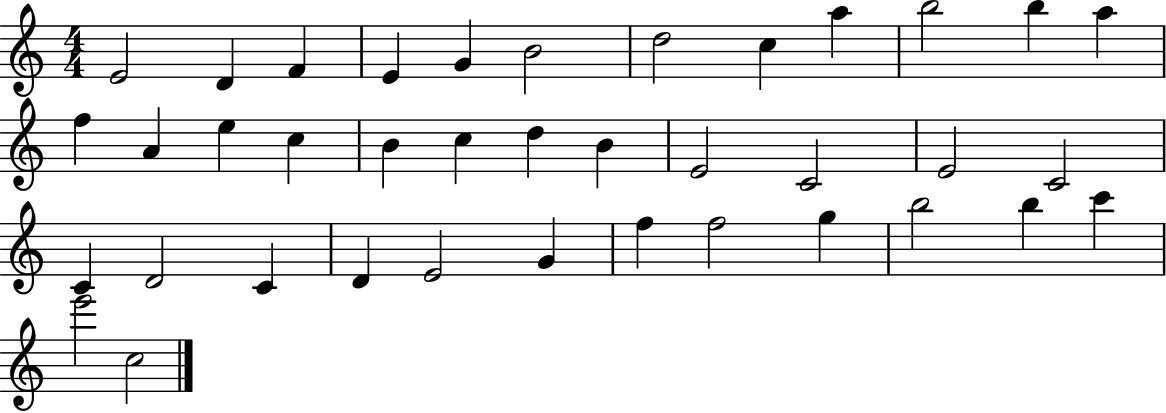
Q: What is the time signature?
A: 4/4